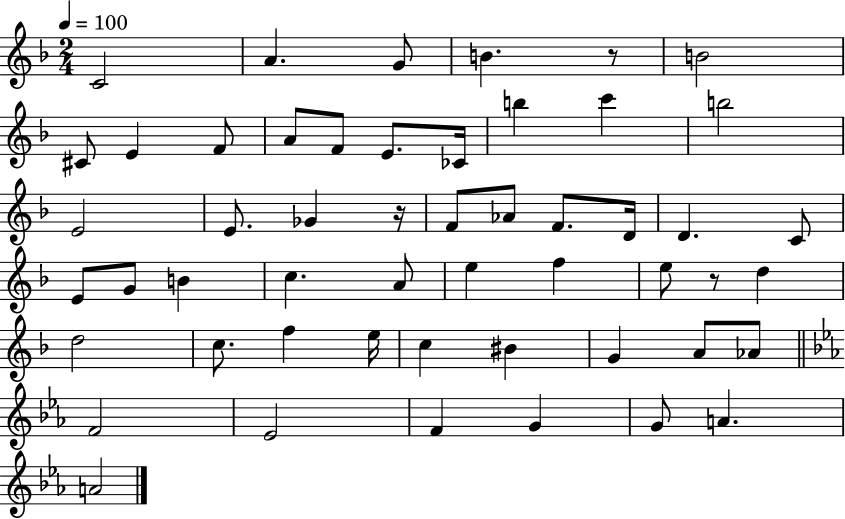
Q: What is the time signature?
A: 2/4